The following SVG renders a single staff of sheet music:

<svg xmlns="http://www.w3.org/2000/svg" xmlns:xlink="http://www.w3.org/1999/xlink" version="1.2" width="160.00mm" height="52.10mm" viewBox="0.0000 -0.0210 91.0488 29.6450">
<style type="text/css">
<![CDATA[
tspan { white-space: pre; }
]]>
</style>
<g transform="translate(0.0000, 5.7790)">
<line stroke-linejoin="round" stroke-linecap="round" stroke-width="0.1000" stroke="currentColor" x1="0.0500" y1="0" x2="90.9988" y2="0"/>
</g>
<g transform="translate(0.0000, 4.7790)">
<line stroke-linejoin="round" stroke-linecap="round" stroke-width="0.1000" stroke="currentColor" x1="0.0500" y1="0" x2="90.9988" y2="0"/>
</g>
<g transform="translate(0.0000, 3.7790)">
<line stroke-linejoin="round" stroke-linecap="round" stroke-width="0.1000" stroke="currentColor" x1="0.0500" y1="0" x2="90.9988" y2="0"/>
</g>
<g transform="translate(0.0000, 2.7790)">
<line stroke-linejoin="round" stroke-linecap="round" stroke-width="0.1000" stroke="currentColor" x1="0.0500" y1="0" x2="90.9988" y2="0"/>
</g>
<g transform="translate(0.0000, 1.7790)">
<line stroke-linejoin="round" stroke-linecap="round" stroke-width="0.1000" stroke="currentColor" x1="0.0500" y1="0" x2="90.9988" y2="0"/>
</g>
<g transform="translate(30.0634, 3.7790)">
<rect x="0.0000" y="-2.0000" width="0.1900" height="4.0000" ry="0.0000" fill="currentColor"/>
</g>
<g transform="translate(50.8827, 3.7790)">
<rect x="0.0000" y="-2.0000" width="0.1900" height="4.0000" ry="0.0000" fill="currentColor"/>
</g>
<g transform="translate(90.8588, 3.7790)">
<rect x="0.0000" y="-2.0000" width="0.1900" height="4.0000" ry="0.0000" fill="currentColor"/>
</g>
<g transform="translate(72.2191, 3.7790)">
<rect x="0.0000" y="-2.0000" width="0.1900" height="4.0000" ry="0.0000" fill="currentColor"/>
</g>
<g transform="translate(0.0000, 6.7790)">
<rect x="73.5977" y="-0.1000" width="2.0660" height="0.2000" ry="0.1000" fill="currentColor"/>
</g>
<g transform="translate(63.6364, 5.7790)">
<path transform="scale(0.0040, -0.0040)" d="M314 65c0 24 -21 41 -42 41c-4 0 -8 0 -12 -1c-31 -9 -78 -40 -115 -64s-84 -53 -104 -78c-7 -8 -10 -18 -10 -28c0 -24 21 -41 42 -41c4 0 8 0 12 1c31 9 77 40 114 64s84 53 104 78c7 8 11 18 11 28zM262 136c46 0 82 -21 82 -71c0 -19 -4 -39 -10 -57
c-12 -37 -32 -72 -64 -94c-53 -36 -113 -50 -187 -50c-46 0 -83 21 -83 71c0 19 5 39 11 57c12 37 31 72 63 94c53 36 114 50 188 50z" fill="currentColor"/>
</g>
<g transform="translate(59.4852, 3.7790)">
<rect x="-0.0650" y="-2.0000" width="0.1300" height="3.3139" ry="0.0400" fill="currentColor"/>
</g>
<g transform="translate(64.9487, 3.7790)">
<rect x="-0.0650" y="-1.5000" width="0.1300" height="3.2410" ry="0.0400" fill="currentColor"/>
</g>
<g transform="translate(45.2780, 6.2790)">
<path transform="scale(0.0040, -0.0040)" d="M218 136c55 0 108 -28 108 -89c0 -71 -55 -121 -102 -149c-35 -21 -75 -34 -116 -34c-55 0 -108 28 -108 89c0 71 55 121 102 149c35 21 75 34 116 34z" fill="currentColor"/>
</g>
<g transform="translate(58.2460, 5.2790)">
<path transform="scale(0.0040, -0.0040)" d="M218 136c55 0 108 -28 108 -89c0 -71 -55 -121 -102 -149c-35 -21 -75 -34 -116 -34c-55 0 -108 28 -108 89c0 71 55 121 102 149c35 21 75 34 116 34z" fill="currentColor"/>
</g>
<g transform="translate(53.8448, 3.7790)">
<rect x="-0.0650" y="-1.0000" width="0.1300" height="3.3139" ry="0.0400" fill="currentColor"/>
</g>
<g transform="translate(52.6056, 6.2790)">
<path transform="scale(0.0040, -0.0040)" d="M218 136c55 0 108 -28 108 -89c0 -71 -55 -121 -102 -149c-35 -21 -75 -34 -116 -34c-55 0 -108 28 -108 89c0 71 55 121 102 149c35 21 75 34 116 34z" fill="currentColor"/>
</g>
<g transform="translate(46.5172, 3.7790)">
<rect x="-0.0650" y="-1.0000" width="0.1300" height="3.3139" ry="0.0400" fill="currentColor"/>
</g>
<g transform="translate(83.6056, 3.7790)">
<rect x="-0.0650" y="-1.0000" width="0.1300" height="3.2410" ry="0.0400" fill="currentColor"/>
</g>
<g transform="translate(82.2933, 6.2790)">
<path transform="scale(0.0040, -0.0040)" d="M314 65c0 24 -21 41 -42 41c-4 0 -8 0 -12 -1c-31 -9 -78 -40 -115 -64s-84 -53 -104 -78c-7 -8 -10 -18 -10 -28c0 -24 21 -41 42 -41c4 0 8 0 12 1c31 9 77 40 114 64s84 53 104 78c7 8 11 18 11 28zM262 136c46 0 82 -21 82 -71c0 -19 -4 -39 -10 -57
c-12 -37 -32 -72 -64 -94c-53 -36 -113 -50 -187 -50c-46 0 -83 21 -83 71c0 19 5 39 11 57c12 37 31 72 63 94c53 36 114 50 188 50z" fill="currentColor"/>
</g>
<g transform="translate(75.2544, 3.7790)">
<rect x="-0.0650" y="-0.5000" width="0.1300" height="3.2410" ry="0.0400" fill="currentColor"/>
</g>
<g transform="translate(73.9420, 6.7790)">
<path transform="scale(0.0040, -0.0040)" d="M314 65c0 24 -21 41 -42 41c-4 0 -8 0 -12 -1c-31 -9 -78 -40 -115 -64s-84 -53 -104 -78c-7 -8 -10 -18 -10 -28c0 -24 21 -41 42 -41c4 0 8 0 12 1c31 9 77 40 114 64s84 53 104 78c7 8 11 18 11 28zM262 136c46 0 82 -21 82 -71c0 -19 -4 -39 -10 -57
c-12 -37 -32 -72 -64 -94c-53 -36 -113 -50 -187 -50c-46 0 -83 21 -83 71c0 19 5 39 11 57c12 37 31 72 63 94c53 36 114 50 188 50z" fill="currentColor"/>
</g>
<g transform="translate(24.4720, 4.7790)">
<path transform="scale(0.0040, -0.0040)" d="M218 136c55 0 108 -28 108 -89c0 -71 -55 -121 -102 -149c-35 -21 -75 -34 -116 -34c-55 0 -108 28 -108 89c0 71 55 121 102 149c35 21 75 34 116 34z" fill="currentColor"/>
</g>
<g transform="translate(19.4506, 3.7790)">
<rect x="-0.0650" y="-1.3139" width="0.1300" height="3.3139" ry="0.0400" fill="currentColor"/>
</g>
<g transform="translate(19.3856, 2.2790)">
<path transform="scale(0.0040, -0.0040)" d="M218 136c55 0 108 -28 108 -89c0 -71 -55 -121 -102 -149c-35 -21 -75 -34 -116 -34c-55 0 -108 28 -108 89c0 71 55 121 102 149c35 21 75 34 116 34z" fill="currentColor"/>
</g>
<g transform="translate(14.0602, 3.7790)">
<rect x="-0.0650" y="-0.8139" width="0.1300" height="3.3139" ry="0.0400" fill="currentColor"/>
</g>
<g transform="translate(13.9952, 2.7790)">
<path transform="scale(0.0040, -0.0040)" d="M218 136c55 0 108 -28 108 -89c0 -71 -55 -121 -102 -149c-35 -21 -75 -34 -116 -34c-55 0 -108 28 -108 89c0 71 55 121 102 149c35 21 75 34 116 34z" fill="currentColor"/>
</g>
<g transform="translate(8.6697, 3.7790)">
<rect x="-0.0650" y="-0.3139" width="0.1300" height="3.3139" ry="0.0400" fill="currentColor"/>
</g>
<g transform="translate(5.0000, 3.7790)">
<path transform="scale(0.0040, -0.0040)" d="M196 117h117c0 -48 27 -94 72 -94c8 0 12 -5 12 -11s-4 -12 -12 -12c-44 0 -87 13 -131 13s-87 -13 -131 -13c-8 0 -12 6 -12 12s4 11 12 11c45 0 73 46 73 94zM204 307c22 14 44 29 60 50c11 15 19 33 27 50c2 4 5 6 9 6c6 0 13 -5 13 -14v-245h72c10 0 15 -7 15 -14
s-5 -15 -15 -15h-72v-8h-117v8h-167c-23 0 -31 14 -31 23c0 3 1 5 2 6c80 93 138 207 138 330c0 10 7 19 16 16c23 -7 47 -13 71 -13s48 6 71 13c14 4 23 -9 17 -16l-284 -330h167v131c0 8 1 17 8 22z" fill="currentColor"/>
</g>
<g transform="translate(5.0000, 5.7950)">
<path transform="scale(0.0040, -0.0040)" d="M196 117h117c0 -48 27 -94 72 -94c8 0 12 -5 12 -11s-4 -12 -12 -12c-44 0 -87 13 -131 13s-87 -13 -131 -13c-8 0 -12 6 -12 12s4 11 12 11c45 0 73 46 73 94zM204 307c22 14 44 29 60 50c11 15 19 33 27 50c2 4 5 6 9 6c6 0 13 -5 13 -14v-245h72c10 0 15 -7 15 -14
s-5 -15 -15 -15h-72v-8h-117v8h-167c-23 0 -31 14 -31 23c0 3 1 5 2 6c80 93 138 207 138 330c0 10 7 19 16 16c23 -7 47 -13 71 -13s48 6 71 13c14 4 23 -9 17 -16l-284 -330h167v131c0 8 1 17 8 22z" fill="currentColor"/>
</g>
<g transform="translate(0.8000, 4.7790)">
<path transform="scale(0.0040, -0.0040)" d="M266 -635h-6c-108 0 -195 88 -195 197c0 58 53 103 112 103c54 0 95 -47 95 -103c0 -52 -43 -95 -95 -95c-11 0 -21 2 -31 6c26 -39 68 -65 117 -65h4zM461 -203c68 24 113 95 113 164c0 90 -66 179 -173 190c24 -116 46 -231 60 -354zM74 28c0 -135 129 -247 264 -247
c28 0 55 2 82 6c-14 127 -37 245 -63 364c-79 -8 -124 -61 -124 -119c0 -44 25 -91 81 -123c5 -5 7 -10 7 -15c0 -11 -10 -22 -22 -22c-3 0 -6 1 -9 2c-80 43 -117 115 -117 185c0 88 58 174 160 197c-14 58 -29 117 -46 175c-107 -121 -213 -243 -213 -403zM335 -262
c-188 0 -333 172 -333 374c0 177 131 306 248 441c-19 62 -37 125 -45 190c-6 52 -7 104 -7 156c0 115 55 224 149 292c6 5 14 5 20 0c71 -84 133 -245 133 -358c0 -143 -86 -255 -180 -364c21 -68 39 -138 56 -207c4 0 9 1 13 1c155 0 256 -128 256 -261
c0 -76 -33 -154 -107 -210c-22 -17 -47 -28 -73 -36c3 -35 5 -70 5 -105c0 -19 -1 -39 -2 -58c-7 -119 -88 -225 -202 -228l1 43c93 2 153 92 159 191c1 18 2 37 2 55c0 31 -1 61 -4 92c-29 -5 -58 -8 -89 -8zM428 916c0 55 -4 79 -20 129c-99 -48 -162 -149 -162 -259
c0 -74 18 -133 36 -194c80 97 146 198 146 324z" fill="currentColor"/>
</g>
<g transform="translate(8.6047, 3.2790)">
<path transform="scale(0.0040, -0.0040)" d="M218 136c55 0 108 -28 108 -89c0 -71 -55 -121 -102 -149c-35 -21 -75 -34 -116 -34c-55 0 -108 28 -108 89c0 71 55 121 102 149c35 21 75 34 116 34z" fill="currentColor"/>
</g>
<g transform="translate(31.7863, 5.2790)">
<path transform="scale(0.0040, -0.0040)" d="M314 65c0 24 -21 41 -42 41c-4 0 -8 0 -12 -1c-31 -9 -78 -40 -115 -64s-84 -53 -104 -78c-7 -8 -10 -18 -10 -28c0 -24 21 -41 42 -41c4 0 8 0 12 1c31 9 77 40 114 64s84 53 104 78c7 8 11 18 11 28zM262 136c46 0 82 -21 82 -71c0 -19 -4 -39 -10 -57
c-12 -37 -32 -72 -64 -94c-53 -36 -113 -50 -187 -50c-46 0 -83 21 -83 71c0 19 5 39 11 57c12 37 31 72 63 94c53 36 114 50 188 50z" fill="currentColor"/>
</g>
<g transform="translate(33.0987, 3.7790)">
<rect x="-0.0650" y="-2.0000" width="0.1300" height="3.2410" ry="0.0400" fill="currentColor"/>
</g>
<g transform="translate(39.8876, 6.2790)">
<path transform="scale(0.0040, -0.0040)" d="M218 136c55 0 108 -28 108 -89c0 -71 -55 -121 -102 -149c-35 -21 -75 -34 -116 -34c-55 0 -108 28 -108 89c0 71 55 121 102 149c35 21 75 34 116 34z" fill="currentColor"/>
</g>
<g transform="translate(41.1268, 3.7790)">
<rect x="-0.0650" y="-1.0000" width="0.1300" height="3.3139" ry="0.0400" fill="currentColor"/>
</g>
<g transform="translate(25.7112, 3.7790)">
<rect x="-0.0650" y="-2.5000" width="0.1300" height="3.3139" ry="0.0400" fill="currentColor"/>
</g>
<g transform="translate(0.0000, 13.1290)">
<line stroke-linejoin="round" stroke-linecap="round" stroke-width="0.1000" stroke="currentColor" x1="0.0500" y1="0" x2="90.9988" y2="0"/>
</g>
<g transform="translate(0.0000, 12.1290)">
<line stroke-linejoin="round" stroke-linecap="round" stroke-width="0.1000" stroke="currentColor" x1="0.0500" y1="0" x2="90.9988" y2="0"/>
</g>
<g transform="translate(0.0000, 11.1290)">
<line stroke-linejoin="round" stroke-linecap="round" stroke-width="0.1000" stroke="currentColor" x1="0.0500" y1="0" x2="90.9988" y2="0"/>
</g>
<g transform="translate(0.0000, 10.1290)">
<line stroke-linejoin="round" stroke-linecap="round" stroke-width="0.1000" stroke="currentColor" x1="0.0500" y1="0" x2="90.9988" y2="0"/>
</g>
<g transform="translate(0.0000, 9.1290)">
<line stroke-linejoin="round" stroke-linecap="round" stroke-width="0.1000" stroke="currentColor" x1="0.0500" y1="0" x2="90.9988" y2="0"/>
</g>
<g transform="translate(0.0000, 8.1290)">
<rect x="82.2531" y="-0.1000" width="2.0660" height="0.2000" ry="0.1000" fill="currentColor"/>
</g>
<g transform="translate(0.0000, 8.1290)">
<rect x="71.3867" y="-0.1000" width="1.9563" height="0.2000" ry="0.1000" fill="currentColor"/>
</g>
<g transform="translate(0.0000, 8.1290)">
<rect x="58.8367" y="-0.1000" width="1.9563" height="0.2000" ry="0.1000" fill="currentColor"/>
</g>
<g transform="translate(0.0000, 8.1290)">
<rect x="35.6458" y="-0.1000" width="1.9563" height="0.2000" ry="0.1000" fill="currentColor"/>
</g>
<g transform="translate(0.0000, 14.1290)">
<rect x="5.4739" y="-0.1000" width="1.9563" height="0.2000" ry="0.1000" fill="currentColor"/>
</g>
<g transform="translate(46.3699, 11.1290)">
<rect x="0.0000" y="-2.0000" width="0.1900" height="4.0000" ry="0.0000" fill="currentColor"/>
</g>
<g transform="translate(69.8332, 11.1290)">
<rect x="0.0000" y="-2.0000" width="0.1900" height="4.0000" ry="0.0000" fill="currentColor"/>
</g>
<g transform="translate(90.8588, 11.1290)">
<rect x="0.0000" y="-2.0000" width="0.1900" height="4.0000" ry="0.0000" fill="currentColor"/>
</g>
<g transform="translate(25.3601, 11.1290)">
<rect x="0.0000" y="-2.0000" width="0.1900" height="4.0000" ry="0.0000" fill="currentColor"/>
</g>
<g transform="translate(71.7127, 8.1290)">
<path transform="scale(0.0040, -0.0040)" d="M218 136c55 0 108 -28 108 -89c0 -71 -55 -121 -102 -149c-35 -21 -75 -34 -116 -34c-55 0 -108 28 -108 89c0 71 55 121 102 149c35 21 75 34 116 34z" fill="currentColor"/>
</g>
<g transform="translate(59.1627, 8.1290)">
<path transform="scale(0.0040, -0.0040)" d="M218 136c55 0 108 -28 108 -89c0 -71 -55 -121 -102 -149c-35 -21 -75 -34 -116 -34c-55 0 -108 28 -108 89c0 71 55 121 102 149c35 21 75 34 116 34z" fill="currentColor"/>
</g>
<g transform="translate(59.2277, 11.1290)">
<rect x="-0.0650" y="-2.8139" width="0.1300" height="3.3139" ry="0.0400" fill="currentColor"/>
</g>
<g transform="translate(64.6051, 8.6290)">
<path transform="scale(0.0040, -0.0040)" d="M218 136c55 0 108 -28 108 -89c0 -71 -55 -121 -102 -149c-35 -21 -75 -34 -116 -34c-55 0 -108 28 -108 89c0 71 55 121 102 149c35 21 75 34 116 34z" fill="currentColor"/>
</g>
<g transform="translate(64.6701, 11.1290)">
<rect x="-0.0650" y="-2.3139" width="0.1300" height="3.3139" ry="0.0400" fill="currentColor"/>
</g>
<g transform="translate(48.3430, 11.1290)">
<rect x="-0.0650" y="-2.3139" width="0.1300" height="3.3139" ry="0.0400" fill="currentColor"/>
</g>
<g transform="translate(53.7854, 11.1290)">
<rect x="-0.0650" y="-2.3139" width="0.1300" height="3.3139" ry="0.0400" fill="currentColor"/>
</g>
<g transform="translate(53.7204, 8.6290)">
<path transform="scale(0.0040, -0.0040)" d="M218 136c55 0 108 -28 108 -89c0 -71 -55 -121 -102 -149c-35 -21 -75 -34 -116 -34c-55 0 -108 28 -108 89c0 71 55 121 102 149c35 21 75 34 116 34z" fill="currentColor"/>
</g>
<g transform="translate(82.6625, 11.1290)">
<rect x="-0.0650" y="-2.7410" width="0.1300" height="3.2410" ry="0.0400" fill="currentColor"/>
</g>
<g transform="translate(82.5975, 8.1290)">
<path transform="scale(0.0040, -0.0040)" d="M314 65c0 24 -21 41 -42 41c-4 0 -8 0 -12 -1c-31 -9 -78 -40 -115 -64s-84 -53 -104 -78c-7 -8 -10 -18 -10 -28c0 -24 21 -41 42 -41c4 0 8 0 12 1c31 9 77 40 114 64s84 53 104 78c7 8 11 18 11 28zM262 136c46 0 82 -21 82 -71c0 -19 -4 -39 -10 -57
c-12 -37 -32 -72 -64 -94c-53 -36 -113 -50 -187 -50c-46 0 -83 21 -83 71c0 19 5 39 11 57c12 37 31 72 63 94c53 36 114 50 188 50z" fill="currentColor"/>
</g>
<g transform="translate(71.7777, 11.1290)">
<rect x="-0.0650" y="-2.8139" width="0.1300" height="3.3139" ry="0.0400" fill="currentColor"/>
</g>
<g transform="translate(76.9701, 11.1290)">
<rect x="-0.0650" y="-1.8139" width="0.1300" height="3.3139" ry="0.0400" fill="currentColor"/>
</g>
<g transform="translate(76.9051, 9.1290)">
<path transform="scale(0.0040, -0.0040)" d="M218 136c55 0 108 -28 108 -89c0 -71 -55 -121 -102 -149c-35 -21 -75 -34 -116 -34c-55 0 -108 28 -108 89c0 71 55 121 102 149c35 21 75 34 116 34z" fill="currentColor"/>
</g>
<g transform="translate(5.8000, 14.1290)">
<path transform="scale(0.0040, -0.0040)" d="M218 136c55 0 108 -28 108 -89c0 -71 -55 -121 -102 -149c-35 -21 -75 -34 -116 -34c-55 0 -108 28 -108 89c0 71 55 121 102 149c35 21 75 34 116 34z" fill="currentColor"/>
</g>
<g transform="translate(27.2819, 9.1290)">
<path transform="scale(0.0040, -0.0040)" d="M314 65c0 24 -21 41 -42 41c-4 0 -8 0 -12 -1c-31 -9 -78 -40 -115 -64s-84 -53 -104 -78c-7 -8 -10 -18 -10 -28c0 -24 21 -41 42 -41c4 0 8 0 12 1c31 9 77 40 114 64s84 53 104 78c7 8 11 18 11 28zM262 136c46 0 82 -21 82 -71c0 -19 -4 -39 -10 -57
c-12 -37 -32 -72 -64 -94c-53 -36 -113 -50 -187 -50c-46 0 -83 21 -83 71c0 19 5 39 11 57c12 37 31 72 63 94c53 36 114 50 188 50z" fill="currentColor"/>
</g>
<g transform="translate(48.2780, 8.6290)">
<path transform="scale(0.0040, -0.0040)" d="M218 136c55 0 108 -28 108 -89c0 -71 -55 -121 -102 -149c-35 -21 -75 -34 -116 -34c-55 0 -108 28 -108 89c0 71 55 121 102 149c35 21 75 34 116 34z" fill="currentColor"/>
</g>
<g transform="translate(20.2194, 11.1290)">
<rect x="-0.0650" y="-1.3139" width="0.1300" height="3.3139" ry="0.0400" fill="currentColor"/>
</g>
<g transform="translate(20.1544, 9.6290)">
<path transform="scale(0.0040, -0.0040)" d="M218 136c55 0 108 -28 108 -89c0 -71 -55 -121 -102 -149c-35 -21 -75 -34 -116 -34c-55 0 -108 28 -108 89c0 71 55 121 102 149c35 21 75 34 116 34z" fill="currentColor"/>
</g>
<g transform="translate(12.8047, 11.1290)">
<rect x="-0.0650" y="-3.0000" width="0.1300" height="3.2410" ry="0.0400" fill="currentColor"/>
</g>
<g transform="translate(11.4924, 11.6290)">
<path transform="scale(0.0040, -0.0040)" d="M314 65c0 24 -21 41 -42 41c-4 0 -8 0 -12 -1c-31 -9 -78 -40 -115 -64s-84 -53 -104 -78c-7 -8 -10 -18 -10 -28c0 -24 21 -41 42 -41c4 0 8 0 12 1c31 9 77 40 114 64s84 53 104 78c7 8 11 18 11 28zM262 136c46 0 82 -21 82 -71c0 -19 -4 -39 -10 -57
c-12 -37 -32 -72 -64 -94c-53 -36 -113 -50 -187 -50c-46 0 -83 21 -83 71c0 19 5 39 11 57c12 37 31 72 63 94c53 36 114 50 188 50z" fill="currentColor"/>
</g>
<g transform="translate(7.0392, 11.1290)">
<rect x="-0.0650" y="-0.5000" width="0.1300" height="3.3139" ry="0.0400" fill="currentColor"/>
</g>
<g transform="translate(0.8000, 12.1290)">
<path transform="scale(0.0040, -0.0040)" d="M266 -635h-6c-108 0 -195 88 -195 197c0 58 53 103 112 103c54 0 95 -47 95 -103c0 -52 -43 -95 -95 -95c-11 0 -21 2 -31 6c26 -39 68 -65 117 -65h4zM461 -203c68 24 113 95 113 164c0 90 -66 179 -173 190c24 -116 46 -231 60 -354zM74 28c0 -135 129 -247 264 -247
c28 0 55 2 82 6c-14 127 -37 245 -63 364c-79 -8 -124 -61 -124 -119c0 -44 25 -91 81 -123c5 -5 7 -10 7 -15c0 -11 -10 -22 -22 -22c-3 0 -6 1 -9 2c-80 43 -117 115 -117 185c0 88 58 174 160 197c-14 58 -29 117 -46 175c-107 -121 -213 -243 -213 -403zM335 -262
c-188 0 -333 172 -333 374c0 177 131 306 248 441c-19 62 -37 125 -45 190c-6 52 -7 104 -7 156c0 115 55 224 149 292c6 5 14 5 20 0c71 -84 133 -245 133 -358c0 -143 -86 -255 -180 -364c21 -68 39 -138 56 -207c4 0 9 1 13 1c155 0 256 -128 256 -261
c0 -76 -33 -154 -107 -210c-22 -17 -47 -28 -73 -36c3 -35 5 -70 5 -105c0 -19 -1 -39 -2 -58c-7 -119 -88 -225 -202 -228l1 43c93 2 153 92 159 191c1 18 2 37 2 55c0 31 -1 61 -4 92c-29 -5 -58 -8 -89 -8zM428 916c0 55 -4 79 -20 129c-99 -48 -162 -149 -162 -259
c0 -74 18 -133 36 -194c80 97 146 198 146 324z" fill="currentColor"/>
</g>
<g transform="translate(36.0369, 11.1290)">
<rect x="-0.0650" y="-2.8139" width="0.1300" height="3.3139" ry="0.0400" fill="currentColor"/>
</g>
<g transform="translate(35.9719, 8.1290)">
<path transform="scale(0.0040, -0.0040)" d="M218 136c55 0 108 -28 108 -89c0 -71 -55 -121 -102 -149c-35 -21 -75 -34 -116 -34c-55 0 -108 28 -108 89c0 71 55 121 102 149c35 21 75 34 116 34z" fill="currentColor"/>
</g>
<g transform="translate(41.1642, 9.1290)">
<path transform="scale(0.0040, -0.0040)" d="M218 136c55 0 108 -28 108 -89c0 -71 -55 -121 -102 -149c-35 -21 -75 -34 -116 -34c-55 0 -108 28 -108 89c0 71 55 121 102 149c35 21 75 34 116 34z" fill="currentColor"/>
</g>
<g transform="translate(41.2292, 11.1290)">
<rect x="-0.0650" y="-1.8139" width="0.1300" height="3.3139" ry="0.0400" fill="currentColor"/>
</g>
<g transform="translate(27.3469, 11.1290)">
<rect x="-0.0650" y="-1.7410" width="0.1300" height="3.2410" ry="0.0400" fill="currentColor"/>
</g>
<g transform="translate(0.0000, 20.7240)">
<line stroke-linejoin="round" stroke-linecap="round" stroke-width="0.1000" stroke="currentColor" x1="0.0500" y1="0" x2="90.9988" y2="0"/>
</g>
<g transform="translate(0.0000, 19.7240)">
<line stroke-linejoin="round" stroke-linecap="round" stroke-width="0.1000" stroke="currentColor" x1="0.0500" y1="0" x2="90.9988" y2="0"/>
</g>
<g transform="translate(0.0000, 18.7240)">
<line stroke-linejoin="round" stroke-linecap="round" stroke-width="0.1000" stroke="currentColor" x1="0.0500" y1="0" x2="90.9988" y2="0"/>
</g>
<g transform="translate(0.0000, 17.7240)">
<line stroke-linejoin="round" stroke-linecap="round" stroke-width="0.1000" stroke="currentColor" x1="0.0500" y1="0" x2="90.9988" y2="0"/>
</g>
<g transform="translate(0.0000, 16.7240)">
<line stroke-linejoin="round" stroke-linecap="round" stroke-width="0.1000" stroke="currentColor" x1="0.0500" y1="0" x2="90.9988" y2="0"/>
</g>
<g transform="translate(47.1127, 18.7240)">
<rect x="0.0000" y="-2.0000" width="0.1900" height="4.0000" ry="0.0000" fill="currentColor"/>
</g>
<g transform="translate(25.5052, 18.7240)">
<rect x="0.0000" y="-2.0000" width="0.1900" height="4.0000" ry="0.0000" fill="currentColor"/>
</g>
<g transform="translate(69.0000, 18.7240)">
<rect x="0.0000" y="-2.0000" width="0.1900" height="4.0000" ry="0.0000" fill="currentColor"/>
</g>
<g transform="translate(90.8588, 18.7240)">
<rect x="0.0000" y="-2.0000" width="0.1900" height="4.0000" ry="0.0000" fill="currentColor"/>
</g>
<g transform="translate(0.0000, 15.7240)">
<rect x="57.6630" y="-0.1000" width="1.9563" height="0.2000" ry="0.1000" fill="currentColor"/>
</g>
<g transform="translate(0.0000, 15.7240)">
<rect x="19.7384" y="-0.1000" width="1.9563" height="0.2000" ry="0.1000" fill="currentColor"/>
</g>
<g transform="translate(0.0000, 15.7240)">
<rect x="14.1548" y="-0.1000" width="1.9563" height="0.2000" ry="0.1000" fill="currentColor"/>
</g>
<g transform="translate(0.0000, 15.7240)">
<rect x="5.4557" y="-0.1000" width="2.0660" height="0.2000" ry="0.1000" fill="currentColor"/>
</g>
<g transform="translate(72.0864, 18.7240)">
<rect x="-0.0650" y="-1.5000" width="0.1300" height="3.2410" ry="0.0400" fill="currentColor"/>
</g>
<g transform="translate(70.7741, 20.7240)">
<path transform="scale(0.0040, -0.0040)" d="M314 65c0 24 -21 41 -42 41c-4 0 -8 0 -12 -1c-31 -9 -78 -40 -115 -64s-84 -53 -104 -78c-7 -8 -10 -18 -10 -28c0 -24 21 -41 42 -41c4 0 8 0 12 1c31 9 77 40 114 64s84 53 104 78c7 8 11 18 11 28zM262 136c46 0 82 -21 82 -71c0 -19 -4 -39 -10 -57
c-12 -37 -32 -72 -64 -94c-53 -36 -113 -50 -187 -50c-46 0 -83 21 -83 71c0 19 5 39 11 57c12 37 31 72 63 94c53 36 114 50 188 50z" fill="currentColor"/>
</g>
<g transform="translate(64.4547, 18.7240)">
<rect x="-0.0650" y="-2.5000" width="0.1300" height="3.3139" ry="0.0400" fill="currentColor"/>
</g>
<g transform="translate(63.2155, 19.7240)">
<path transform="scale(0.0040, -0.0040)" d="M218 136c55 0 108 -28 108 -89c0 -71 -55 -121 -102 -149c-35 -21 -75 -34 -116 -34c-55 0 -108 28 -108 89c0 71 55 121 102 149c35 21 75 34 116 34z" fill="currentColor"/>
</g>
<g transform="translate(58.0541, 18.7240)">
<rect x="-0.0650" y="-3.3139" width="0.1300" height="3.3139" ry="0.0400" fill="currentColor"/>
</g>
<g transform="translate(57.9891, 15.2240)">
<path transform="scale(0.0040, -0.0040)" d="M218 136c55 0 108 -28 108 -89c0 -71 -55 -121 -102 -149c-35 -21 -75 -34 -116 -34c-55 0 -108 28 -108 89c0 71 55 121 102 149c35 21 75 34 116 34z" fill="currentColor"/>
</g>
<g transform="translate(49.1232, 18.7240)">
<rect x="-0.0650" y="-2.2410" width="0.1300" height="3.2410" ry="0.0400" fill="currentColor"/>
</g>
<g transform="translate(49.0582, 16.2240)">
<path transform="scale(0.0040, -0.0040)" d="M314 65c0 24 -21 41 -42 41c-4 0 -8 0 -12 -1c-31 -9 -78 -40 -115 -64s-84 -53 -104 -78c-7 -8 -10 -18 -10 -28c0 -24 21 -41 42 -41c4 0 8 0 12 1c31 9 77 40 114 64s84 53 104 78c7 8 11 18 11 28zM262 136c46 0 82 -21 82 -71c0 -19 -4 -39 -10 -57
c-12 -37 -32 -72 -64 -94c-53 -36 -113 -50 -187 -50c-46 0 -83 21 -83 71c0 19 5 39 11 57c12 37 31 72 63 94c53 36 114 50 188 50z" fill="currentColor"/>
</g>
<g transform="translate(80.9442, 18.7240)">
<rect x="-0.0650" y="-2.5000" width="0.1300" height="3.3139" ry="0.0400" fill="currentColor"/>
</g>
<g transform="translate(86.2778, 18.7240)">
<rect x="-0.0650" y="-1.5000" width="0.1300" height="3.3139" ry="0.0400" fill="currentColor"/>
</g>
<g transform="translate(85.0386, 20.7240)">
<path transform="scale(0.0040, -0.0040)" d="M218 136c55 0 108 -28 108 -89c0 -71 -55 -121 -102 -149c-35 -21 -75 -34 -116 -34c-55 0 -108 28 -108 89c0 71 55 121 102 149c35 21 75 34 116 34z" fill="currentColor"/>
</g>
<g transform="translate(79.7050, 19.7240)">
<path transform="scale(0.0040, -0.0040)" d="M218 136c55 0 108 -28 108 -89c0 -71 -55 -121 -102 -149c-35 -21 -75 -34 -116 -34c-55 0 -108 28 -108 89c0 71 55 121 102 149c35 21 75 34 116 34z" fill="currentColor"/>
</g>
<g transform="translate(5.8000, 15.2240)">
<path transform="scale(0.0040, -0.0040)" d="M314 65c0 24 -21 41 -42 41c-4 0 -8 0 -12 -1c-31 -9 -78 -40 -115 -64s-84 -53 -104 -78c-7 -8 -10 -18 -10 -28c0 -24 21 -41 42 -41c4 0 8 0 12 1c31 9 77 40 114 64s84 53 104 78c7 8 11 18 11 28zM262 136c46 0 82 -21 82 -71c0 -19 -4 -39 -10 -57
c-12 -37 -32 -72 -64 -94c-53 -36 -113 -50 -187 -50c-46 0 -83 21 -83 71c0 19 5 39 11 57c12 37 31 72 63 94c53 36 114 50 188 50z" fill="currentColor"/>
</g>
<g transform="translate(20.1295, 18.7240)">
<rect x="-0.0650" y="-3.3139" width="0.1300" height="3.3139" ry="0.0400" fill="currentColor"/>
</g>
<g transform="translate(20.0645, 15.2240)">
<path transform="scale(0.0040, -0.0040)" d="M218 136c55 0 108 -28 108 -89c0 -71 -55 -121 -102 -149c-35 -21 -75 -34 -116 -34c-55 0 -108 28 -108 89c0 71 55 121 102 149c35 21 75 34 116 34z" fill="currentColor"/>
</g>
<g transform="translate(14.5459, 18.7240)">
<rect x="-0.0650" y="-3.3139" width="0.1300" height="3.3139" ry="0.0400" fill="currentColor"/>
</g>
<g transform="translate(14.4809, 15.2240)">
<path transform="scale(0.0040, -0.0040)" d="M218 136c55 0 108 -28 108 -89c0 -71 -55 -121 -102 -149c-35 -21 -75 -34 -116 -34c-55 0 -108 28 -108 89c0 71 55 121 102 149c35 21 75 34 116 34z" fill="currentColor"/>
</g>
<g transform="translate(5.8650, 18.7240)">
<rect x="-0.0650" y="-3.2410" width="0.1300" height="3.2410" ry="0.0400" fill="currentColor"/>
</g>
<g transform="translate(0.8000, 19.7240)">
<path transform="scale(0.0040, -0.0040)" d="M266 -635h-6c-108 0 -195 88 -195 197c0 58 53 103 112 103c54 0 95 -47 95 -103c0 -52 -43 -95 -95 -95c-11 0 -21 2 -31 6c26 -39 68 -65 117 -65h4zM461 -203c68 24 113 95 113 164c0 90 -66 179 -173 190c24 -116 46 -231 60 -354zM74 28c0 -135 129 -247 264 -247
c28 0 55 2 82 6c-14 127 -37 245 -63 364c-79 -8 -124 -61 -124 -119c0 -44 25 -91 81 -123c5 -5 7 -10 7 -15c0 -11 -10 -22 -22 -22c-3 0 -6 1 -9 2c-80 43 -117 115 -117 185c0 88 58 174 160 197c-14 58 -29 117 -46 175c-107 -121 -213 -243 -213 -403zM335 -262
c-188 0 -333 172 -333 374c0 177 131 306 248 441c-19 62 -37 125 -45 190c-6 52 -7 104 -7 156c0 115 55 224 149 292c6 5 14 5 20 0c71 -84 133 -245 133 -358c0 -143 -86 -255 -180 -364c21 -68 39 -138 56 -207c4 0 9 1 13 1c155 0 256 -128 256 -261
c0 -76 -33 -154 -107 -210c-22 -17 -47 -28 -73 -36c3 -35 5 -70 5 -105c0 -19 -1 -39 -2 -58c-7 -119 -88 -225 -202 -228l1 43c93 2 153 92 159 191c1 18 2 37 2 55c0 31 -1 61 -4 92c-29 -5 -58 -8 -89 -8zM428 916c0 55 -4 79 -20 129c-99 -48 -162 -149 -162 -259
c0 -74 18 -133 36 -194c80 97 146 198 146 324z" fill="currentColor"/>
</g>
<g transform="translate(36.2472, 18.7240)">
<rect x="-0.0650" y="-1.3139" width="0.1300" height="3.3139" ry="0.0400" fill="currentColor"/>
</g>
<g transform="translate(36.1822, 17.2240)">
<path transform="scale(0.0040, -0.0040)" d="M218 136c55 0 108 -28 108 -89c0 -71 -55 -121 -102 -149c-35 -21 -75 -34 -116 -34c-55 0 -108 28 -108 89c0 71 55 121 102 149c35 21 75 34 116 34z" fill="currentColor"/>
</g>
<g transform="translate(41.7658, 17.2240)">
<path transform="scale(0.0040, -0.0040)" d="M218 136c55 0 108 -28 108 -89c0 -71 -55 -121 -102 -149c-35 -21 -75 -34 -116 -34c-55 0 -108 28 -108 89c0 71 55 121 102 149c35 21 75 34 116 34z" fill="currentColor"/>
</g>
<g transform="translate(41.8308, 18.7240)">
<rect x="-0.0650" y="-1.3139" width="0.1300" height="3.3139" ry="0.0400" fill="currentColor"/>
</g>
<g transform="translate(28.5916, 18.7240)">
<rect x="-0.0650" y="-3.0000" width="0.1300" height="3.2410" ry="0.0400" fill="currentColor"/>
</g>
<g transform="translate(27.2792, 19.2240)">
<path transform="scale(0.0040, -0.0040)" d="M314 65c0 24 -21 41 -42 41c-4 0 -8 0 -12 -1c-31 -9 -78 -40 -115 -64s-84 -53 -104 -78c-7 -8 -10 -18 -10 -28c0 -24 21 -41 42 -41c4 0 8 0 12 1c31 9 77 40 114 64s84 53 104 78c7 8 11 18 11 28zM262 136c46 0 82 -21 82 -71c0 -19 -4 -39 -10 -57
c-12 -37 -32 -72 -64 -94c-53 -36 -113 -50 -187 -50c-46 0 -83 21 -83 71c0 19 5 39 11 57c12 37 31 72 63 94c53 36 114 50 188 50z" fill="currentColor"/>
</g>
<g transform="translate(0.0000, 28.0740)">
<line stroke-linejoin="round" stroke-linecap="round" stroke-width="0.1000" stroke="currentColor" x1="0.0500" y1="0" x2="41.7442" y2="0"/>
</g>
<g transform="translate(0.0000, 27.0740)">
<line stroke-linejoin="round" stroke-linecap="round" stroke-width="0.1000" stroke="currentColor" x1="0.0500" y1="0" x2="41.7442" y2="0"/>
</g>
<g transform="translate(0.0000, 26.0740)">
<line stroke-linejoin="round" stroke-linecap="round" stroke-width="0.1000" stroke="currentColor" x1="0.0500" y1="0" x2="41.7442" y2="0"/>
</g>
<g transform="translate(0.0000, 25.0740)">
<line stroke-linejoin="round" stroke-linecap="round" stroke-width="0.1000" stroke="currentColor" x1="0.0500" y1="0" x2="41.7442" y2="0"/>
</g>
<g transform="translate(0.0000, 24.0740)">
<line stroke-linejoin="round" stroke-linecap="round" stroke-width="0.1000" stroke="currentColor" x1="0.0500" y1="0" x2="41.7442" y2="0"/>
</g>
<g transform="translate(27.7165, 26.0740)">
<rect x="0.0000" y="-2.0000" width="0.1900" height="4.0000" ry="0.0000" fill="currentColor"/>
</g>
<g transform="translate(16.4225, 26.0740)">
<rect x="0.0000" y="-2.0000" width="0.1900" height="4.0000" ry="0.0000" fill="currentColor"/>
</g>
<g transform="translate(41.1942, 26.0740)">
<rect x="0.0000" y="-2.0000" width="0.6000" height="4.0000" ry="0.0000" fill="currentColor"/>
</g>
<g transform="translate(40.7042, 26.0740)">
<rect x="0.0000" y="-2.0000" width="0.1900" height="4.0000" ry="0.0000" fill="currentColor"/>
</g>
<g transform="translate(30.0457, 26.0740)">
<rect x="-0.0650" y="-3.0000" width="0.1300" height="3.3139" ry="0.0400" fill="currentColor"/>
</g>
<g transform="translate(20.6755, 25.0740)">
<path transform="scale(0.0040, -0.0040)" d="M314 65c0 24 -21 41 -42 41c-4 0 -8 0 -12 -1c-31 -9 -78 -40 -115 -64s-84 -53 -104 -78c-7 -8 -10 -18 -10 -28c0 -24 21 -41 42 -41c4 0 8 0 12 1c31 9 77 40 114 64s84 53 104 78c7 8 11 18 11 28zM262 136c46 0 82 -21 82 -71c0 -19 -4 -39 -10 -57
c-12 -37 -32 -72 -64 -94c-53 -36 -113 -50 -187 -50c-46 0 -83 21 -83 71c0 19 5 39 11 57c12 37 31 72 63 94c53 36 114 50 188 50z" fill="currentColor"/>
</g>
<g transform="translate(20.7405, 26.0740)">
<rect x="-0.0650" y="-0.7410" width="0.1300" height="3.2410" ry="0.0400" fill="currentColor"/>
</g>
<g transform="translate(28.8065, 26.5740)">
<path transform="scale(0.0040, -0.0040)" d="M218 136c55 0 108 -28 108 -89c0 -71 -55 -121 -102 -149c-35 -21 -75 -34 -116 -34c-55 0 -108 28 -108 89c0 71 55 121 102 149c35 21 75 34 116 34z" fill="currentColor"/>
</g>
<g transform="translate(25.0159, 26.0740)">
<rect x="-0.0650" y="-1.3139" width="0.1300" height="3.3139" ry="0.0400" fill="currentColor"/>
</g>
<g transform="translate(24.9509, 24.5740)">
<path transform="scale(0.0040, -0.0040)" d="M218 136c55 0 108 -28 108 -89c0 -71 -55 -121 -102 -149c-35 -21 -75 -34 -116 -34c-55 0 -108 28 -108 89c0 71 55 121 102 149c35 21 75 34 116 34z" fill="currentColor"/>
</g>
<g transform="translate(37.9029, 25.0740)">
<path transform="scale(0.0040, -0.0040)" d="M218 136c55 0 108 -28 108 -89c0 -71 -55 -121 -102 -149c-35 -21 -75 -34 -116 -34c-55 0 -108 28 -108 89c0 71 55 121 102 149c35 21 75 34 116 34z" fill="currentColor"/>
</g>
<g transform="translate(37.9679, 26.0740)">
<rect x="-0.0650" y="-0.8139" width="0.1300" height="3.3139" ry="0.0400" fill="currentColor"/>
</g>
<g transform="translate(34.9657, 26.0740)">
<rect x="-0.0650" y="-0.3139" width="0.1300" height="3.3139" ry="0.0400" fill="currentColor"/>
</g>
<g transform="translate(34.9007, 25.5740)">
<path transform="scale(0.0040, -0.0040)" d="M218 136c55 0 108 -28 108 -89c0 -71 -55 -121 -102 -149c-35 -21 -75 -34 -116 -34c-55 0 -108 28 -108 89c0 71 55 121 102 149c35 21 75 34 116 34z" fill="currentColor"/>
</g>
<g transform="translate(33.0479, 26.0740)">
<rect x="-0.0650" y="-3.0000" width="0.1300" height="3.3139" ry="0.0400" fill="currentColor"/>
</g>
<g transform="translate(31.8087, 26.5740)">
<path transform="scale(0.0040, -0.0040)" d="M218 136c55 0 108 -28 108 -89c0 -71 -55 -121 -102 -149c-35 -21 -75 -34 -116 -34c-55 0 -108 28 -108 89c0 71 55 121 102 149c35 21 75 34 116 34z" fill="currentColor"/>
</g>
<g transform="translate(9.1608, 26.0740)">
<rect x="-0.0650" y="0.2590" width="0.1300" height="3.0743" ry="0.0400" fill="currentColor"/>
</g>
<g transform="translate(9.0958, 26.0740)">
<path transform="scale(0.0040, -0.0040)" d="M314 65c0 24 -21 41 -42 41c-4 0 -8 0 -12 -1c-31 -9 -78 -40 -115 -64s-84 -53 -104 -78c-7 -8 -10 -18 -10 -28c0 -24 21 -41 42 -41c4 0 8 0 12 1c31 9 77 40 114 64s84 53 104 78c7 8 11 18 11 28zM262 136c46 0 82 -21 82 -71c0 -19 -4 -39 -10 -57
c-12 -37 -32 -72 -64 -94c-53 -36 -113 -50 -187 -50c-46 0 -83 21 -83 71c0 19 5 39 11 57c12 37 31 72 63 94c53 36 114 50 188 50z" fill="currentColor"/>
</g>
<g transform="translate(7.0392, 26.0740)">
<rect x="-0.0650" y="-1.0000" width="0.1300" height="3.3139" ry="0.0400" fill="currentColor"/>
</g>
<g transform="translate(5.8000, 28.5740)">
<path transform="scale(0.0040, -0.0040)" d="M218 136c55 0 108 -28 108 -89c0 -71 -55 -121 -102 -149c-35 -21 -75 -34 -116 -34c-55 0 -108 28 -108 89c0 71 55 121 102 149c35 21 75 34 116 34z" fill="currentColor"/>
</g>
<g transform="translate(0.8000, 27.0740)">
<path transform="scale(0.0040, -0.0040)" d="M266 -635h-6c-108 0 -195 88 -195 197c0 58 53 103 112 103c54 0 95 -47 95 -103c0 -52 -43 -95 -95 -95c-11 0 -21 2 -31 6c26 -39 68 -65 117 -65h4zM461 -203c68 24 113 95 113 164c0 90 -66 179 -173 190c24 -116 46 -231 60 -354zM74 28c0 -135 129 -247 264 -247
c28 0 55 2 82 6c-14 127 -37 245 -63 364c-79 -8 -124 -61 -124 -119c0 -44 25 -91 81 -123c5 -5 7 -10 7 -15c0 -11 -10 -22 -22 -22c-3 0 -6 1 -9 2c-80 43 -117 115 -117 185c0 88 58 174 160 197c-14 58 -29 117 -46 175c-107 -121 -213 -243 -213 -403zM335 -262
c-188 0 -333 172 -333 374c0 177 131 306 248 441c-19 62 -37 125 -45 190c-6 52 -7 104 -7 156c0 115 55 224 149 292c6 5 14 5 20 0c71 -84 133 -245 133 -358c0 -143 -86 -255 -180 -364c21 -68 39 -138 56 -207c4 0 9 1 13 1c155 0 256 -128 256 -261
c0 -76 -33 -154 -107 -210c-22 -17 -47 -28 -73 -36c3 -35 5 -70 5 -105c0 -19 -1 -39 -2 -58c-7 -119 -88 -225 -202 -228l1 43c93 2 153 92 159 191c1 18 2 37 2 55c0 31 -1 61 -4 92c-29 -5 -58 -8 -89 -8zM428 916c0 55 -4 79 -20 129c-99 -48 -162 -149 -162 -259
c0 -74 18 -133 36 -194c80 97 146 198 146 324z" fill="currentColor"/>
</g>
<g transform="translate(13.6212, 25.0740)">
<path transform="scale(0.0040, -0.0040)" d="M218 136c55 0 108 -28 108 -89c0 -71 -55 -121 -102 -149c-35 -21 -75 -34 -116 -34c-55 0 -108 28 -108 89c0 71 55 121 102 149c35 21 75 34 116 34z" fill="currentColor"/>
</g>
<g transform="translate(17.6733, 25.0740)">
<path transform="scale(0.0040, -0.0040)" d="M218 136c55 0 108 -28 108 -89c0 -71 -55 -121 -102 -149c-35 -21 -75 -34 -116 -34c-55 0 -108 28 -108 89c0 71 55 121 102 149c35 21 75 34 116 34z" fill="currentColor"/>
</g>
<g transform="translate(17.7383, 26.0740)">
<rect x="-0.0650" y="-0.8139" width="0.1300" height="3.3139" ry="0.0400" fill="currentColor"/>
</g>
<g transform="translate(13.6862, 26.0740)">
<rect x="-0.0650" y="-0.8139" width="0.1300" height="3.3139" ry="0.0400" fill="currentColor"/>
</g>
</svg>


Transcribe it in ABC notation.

X:1
T:
M:4/4
L:1/8
K:C
c2 d2 e2 G2 | F4 D2 D2 | D2 F2 E4 | C4 D4 |
C2 A4 e2 | f4 a2 f2 | g2 g2 a2 g2 | a2 f2 a4 |
b4 b2 b2 | A4 e2 e2 | g4 b2 G2 | E4 G2 E2 |
D2 B4 d2 | d2 d4 e2 | A2 A2 c2 d2 |]